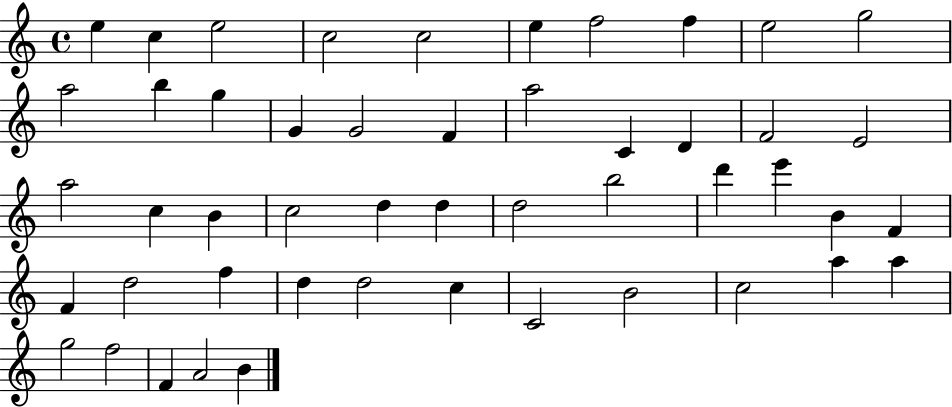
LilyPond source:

{
  \clef treble
  \time 4/4
  \defaultTimeSignature
  \key c \major
  e''4 c''4 e''2 | c''2 c''2 | e''4 f''2 f''4 | e''2 g''2 | \break a''2 b''4 g''4 | g'4 g'2 f'4 | a''2 c'4 d'4 | f'2 e'2 | \break a''2 c''4 b'4 | c''2 d''4 d''4 | d''2 b''2 | d'''4 e'''4 b'4 f'4 | \break f'4 d''2 f''4 | d''4 d''2 c''4 | c'2 b'2 | c''2 a''4 a''4 | \break g''2 f''2 | f'4 a'2 b'4 | \bar "|."
}